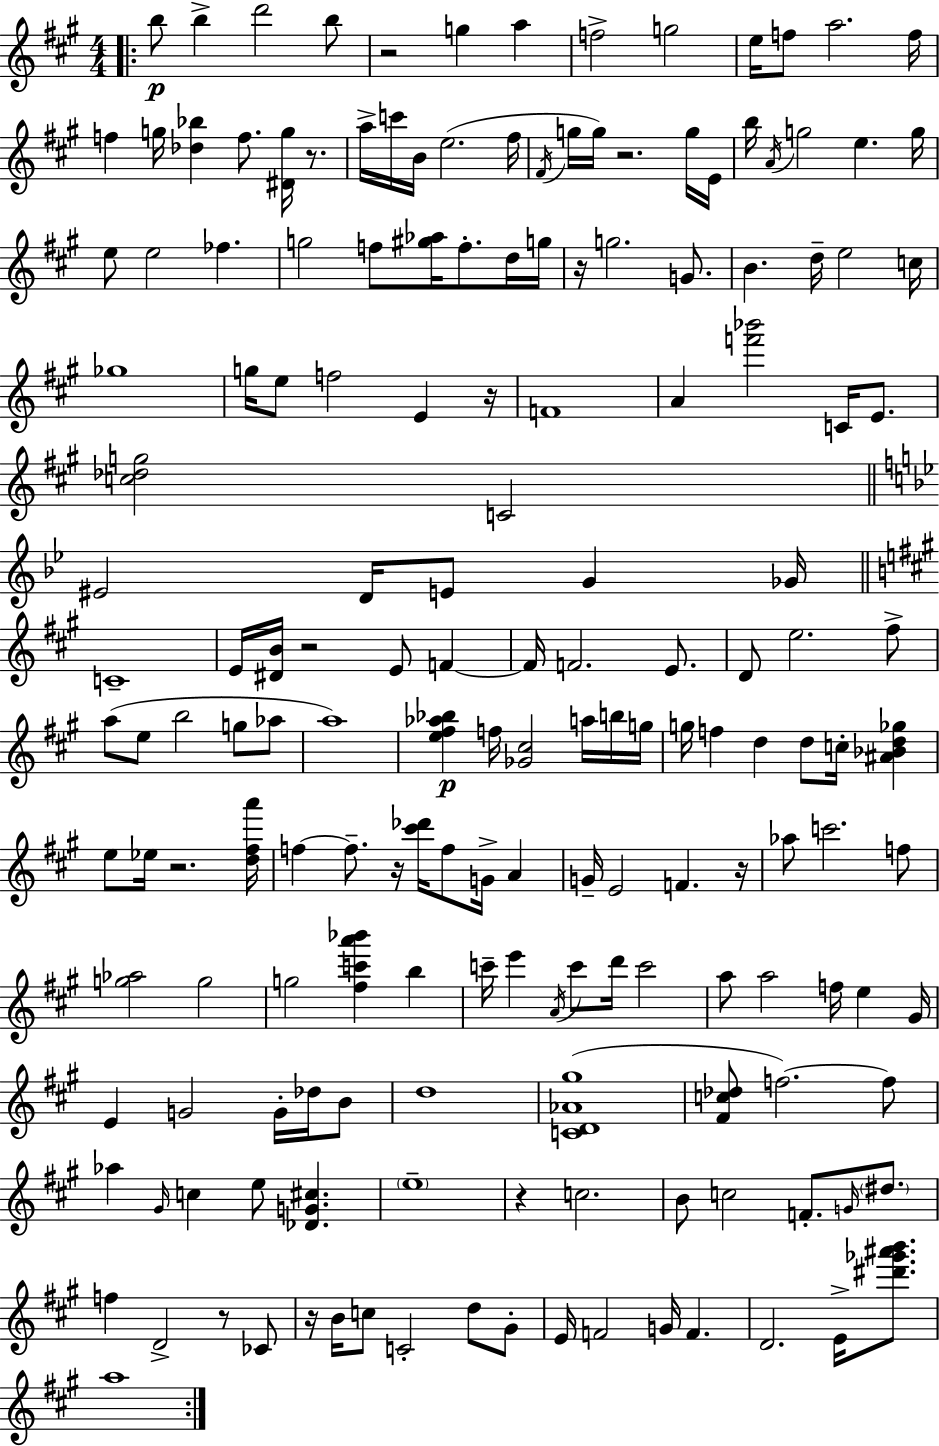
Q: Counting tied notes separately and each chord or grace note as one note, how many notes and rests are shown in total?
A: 174